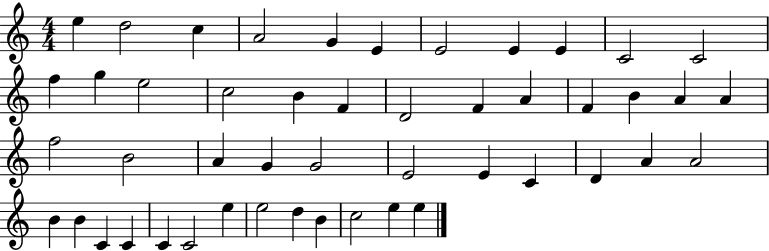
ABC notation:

X:1
T:
M:4/4
L:1/8
K:C
e2 d4 c2 | A4 G2 E2 | E4 E2 E2 | C4 C4 |
f2 g2 e4 | c4 B2 F2 | D4 F2 A2 | F2 B2 A2 A2 |
f4 B4 | A2 G2 G4 | E4 E2 C2 | D2 A2 A4 |
B2 B2 C2 C2 | C2 C4 e2 | e4 d2 B2 | c4 e2 e2 |]